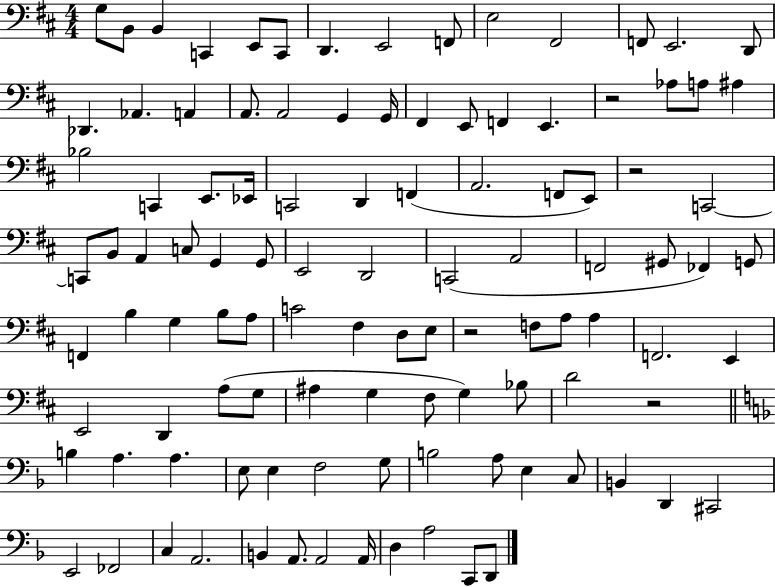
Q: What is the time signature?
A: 4/4